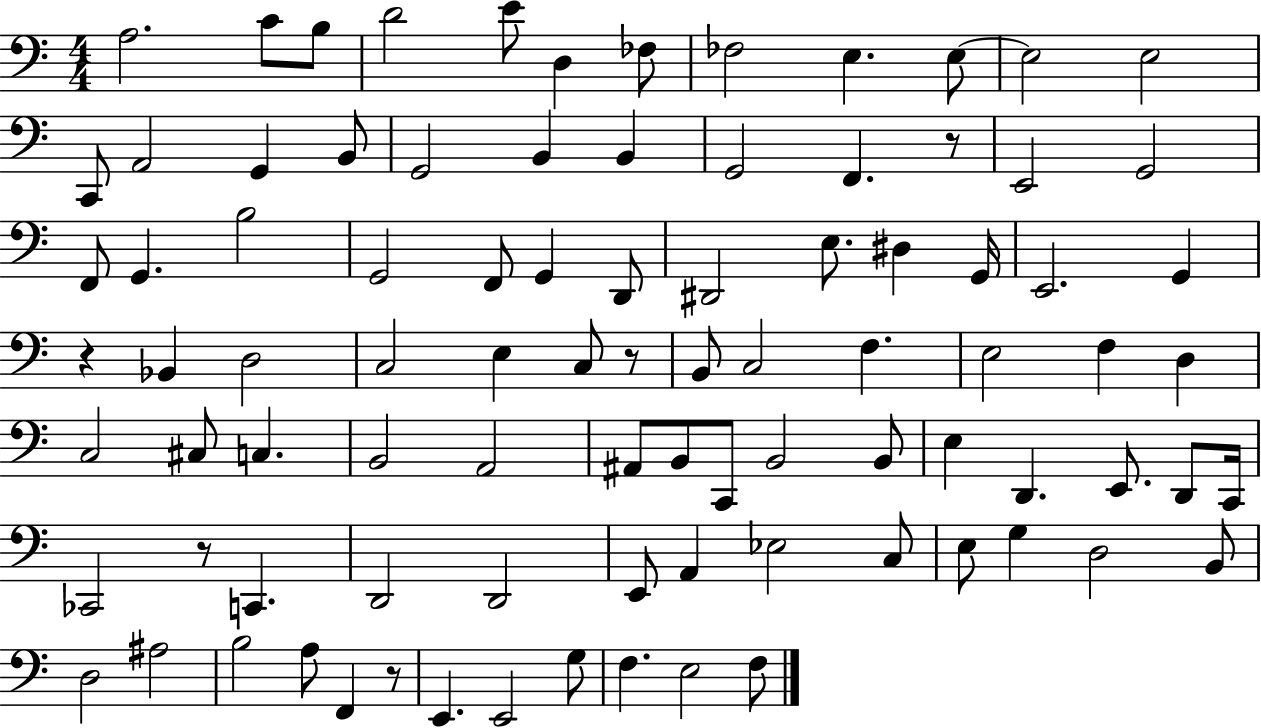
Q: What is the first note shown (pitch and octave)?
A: A3